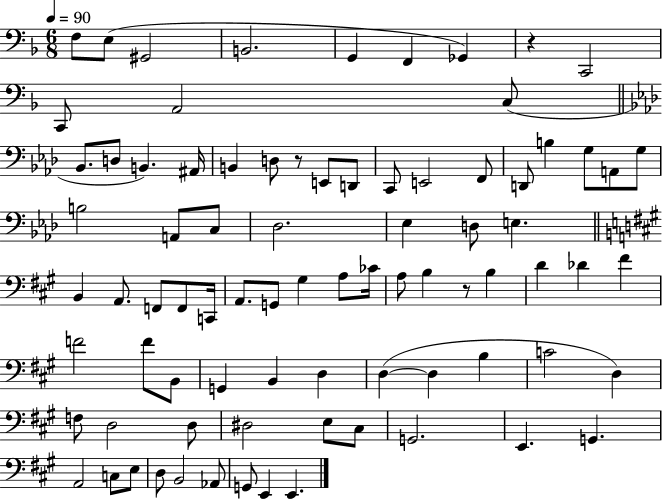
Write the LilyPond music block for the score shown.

{
  \clef bass
  \numericTimeSignature
  \time 6/8
  \key f \major
  \tempo 4 = 90
  f8 e8( gis,2 | b,2. | g,4 f,4 ges,4) | r4 c,2 | \break c,8 a,2 c8( | \bar "||" \break \key aes \major bes,8. d8 b,4.) ais,16 | b,4 d8 r8 e,8 d,8 | c,8 e,2 f,8 | d,8 b4 g8 a,8 g8 | \break b2 a,8 c8 | des2. | ees4 d8 e4. | \bar "||" \break \key a \major b,4 a,8. f,8 f,8 c,16 | a,8. g,8 gis4 a8 ces'16 | a8 b4 r8 b4 | d'4 des'4 fis'4 | \break f'2 f'8 b,8 | g,4 b,4 d4 | d4~( d4 b4 | c'2 d4) | \break f8 d2 d8 | dis2 e8 cis8 | g,2. | e,4. g,4. | \break a,2 c8 e8 | d8 b,2 aes,8 | g,8 e,4 e,4. | \bar "|."
}